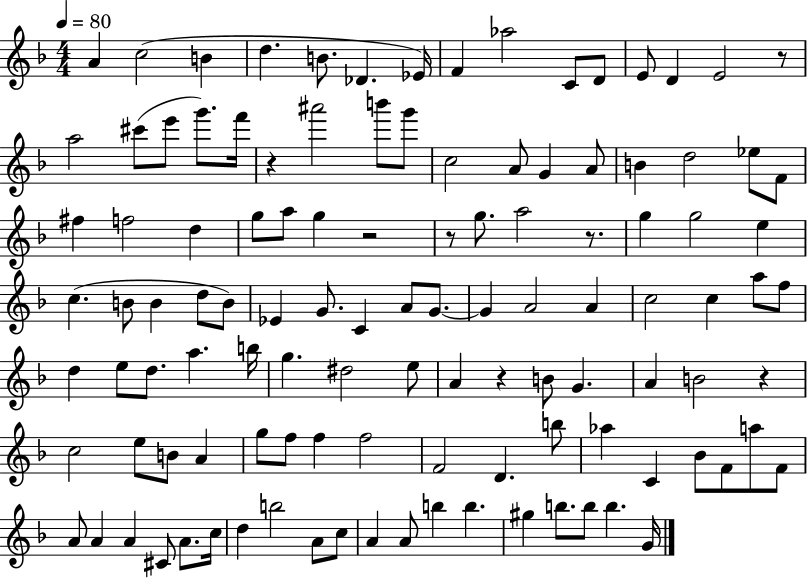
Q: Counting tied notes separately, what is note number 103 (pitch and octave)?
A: G#5